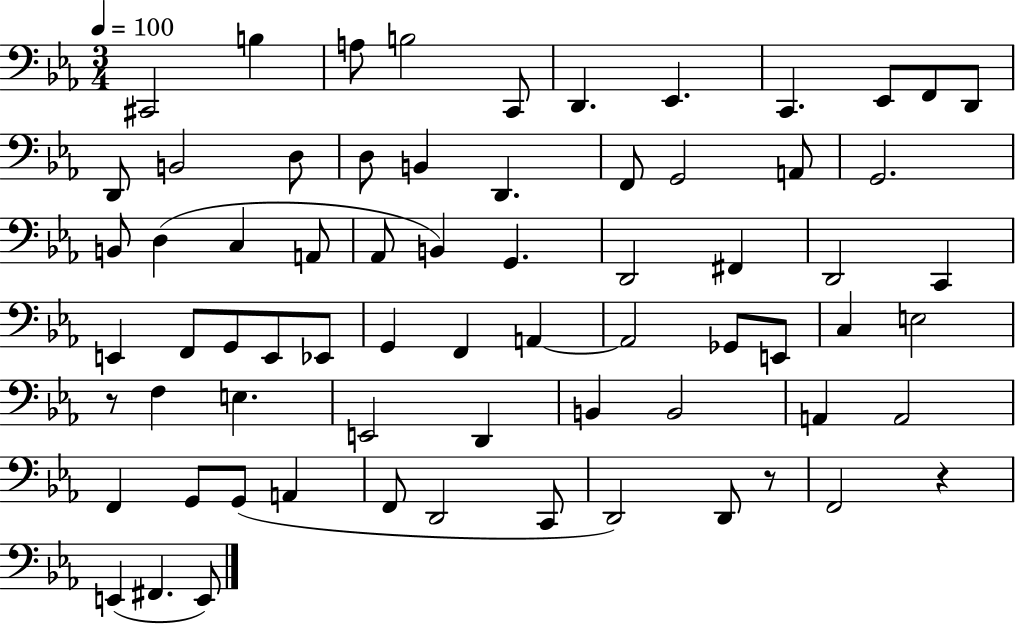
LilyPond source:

{
  \clef bass
  \numericTimeSignature
  \time 3/4
  \key ees \major
  \tempo 4 = 100
  cis,2 b4 | a8 b2 c,8 | d,4. ees,4. | c,4. ees,8 f,8 d,8 | \break d,8 b,2 d8 | d8 b,4 d,4. | f,8 g,2 a,8 | g,2. | \break b,8 d4( c4 a,8 | aes,8 b,4) g,4. | d,2 fis,4 | d,2 c,4 | \break e,4 f,8 g,8 e,8 ees,8 | g,4 f,4 a,4~ | a,2 ges,8 e,8 | c4 e2 | \break r8 f4 e4. | e,2 d,4 | b,4 b,2 | a,4 a,2 | \break f,4 g,8 g,8( a,4 | f,8 d,2 c,8 | d,2) d,8 r8 | f,2 r4 | \break e,4( fis,4. e,8) | \bar "|."
}